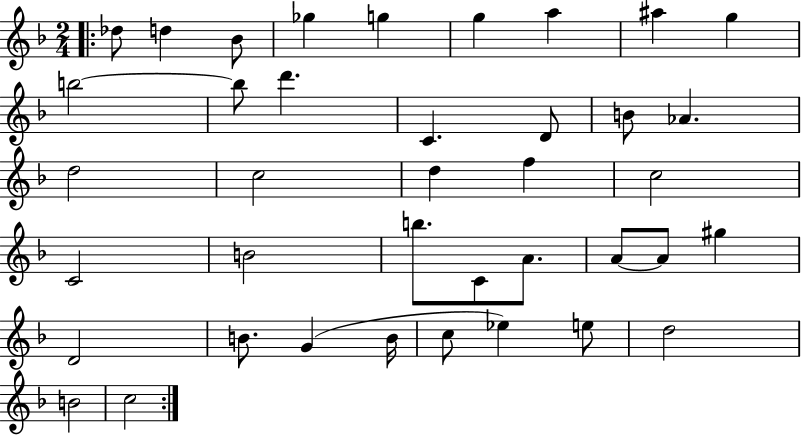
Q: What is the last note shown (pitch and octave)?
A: C5